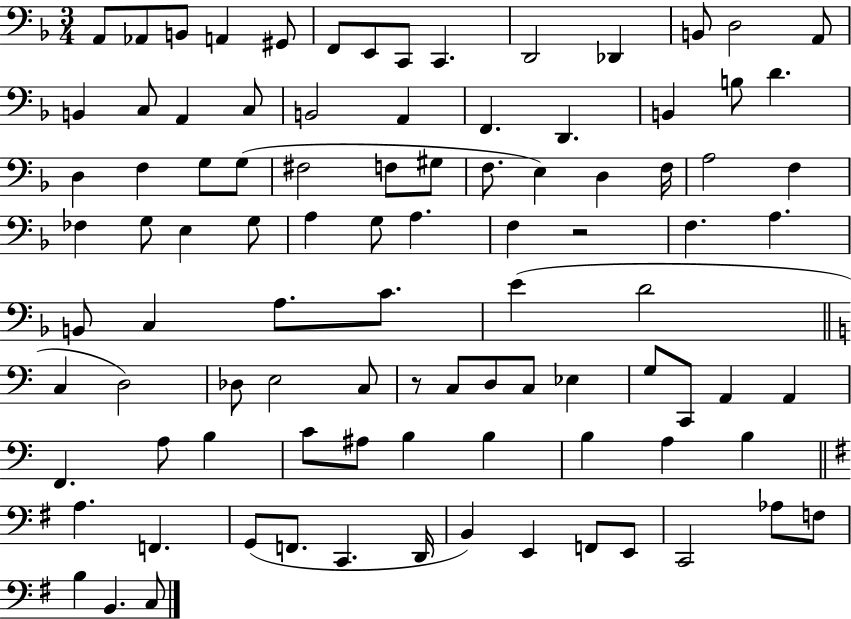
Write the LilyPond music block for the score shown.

{
  \clef bass
  \numericTimeSignature
  \time 3/4
  \key f \major
  a,8 aes,8 b,8 a,4 gis,8 | f,8 e,8 c,8 c,4. | d,2 des,4 | b,8 d2 a,8 | \break b,4 c8 a,4 c8 | b,2 a,4 | f,4. d,4. | b,4 b8 d'4. | \break d4 f4 g8 g8( | fis2 f8 gis8 | f8. e4) d4 f16 | a2 f4 | \break fes4 g8 e4 g8 | a4 g8 a4. | f4 r2 | f4. a4. | \break b,8 c4 a8. c'8. | e'4( d'2 | \bar "||" \break \key c \major c4 d2) | des8 e2 c8 | r8 c8 d8 c8 ees4 | g8 c,8 a,4 a,4 | \break f,4. a8 b4 | c'8 ais8 b4 b4 | b4 a4 b4 | \bar "||" \break \key g \major a4. f,4. | g,8( f,8. c,4. d,16 | b,4) e,4 f,8 e,8 | c,2 aes8 f8 | \break b4 b,4. c8 | \bar "|."
}